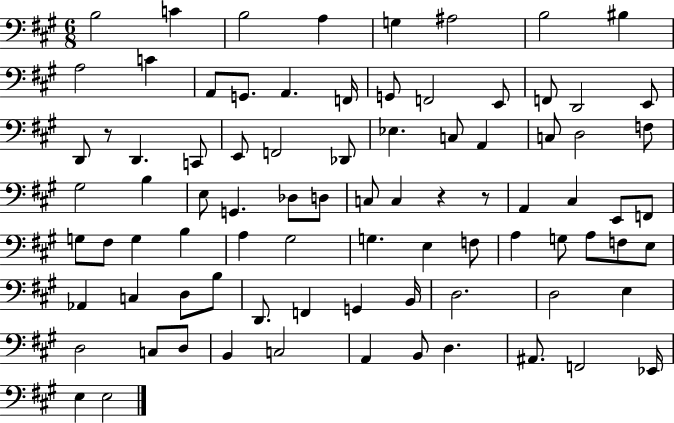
{
  \clef bass
  \numericTimeSignature
  \time 6/8
  \key a \major
  b2 c'4 | b2 a4 | g4 ais2 | b2 bis4 | \break a2 c'4 | a,8 g,8. a,4. f,16 | g,8 f,2 e,8 | f,8 d,2 e,8 | \break d,8 r8 d,4. c,8 | e,8 f,2 des,8 | ees4. c8 a,4 | c8 d2 f8 | \break gis2 b4 | e8 g,4. des8 d8 | c8 c4 r4 r8 | a,4 cis4 e,8 f,8 | \break g8 fis8 g4 b4 | a4 gis2 | g4. e4 f8 | a4 g8 a8 f8 e8 | \break aes,4 c4 d8 b8 | d,8. f,4 g,4 b,16 | d2. | d2 e4 | \break d2 c8 d8 | b,4 c2 | a,4 b,8 d4. | ais,8. f,2 ees,16 | \break e4 e2 | \bar "|."
}